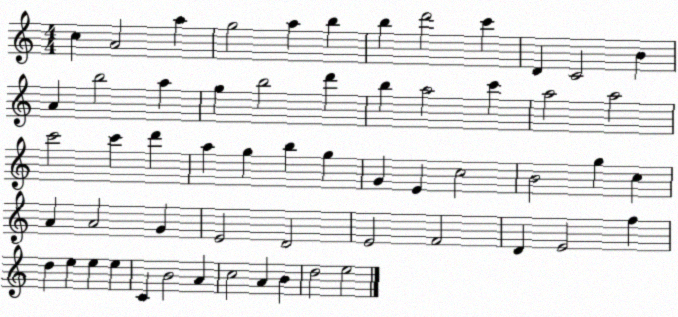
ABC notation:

X:1
T:
M:4/4
L:1/8
K:C
c2 A4 a2 | g4 a2 b2 | b2 d'4 c'2 | D2 C4 B2 |
A2 b4 a2 | g2 b4 d'2 | b2 a4 c'2 | a4 a4 |
c'4 c'2 d'2 | a2 g2 b2 g2 | G2 E2 c4 | B4 g2 c2 |
A2 A4 G2 | E4 D4 | E4 F4 | D2 E4 f2 |
d2 e2 e2 e2 | C2 B4 A2 | c4 A2 B2 | d4 e4 |]